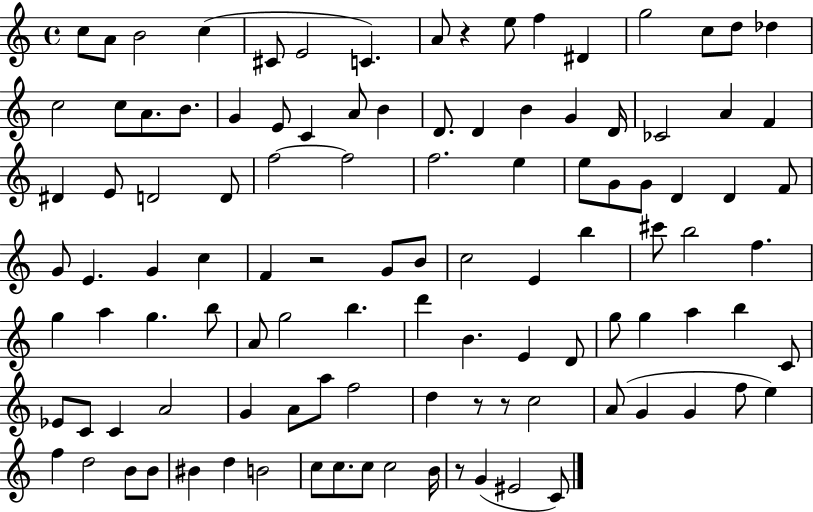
X:1
T:
M:C
L:1/8
K:C
c A B4 (c2 | ^C E4 =C3) | A z2 e f2 ^D2 | g4 c d _d2 |
c4 c A3/2 B3/2 | G2 E C2 A B2 | D3/2 D2 B2 G2 D/2 | _C4 A2 F2 |
^D2 E =D4 =D | f4- f4 | f6 e2 | e G G D2 D2 F |
G E3 G2 c2 | F2 z4 G B | c4 E2 b2 | ^c' b4 f3 |
g2 a2 g3 b | A g4 b3 | d'2 B3 E2 D | g g2 a2 b2 C |
_E C C2 A4 | G2 A a f4 | d2 z z c4 | (A G2 G2 f e2) |
f2 d4 B B | ^B2 d2 =B4 | c c3/2 c c4 B/2 | z (G2 ^E4 C) |]